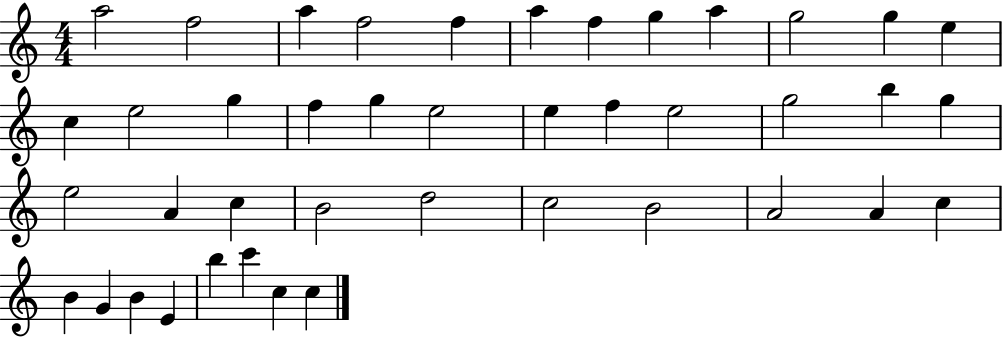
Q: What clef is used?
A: treble